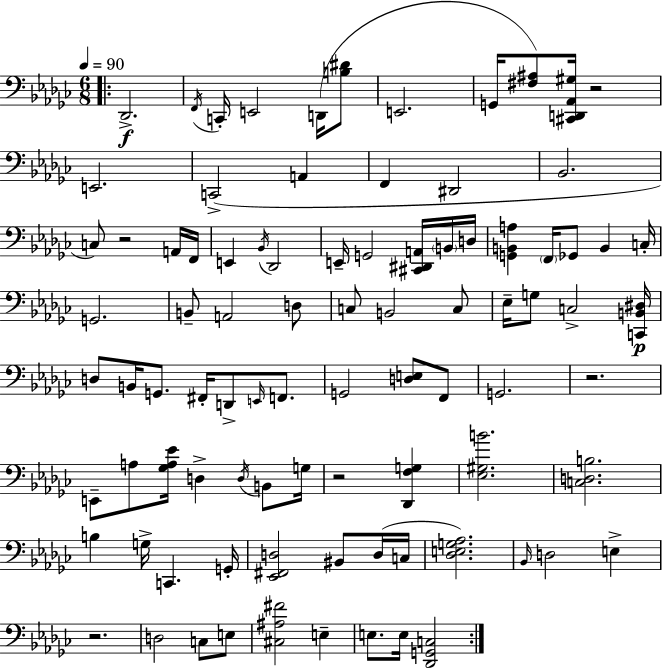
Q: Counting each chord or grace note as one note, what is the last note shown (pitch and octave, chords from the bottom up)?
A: [Db2,G2,C3]